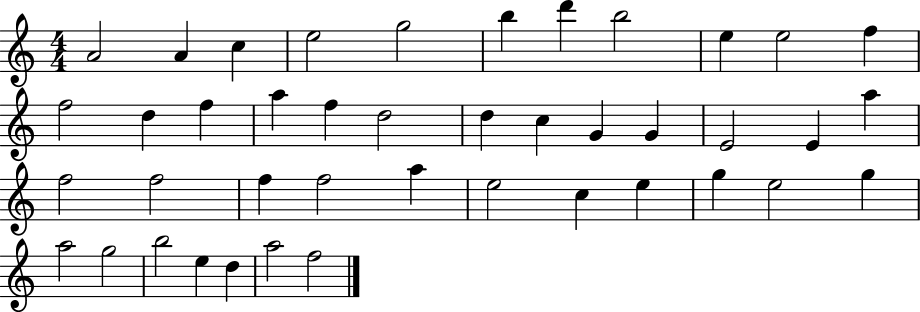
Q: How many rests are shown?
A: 0